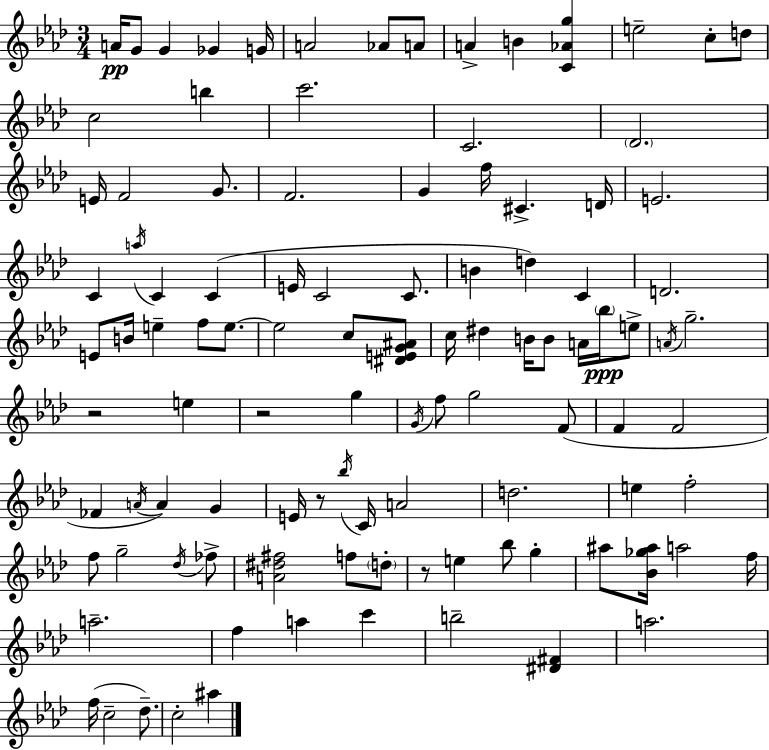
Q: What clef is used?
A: treble